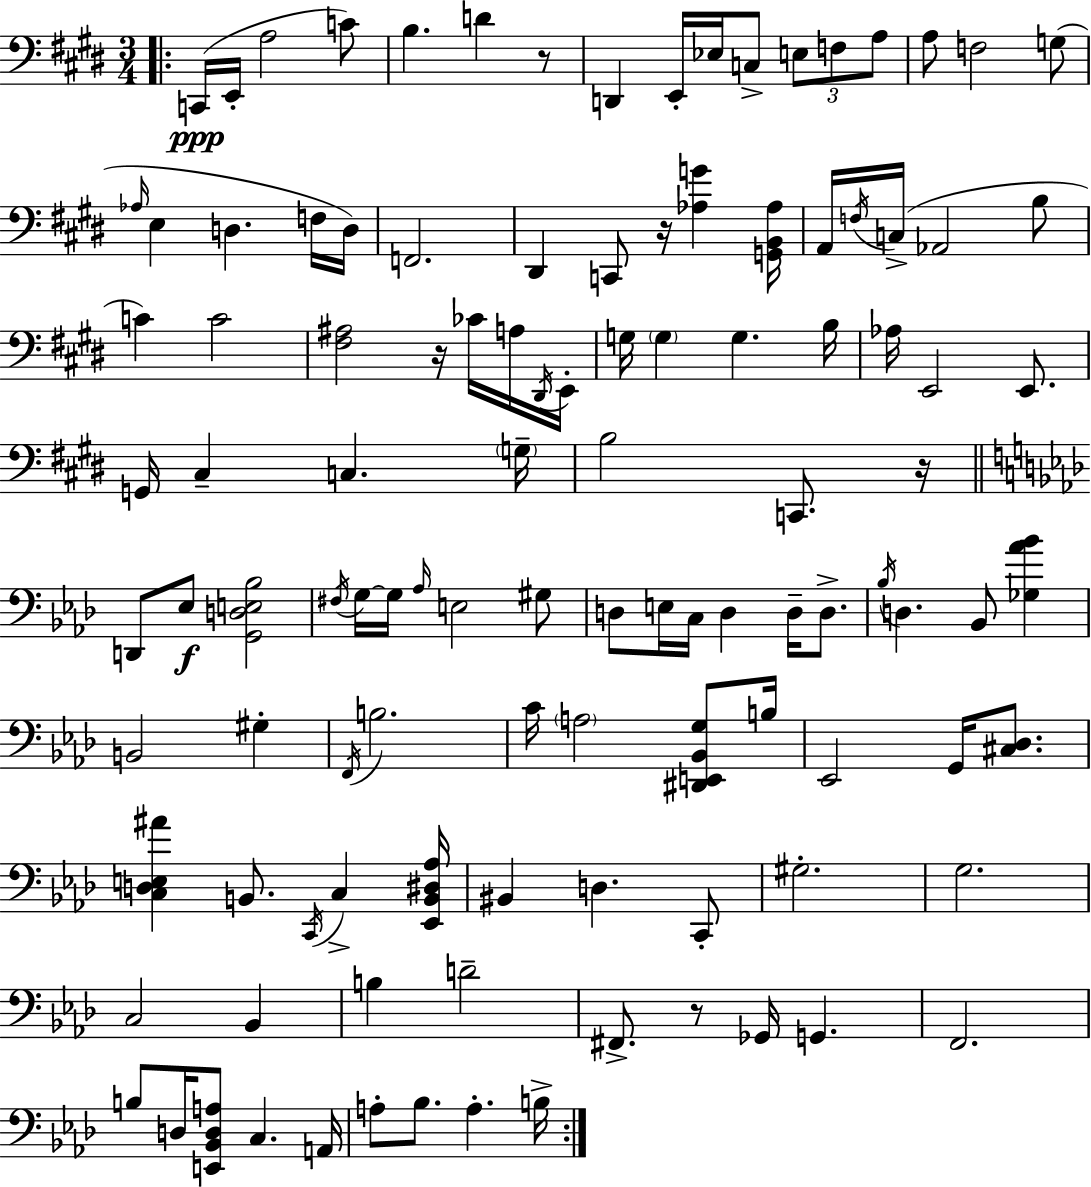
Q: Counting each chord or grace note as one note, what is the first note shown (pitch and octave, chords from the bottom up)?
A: C2